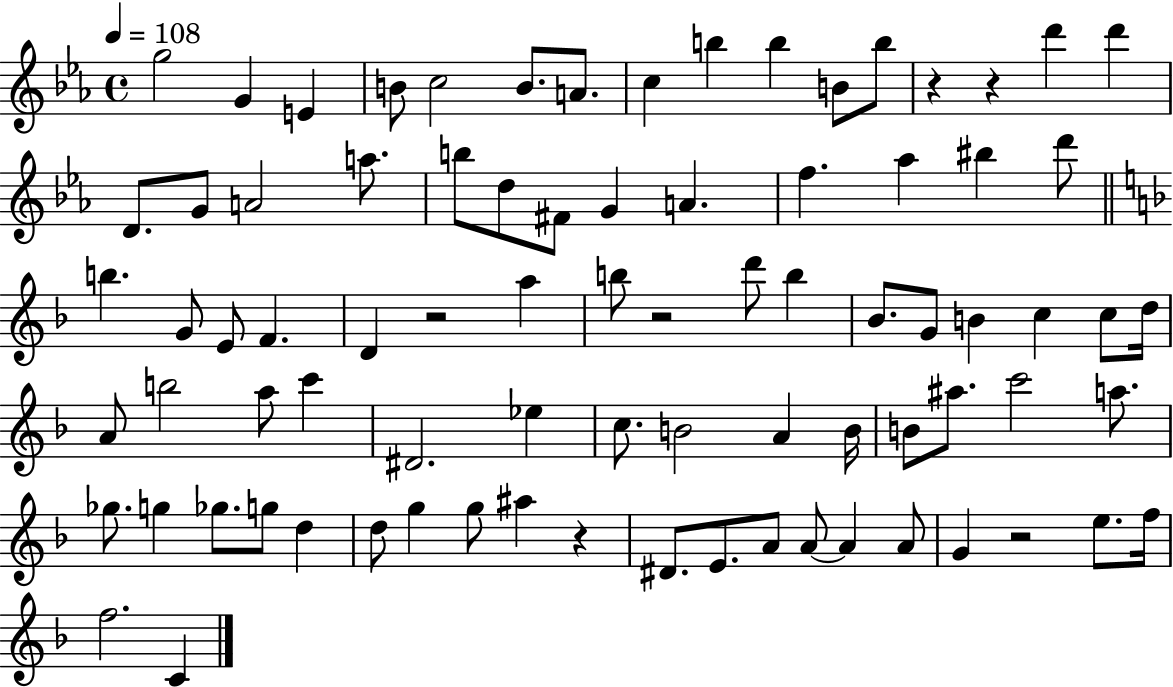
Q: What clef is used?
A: treble